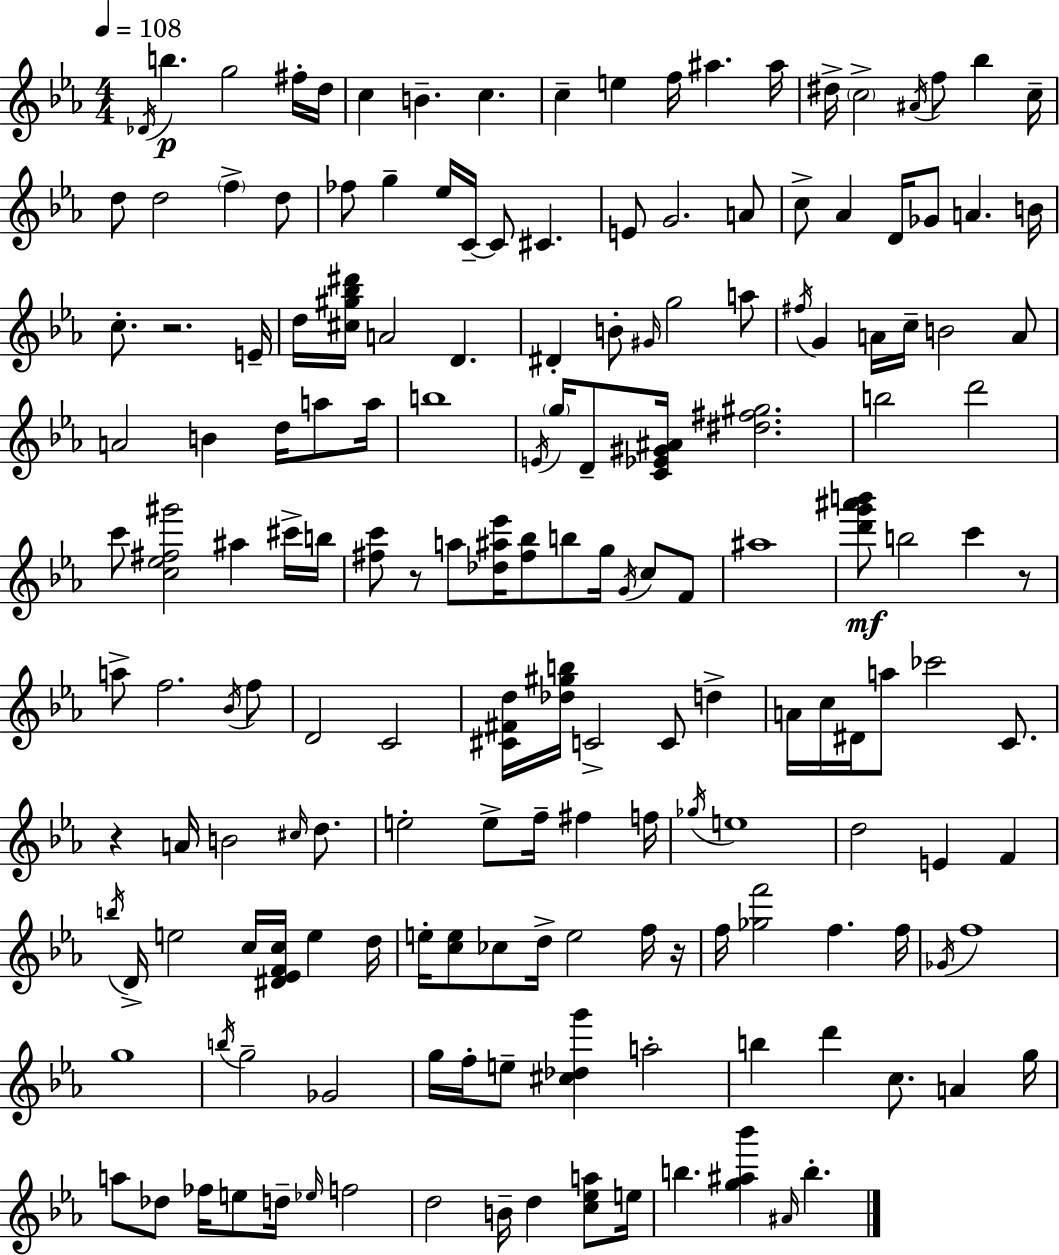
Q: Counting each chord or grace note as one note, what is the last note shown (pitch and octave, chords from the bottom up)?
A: B5